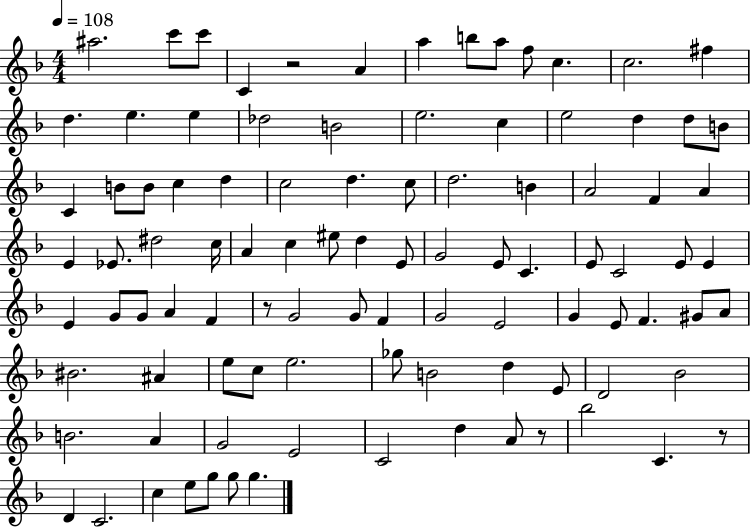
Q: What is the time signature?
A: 4/4